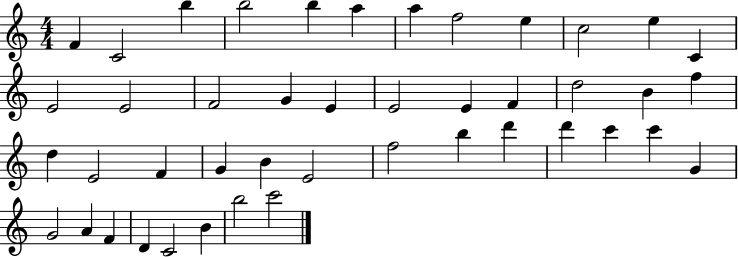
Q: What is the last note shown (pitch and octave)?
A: C6